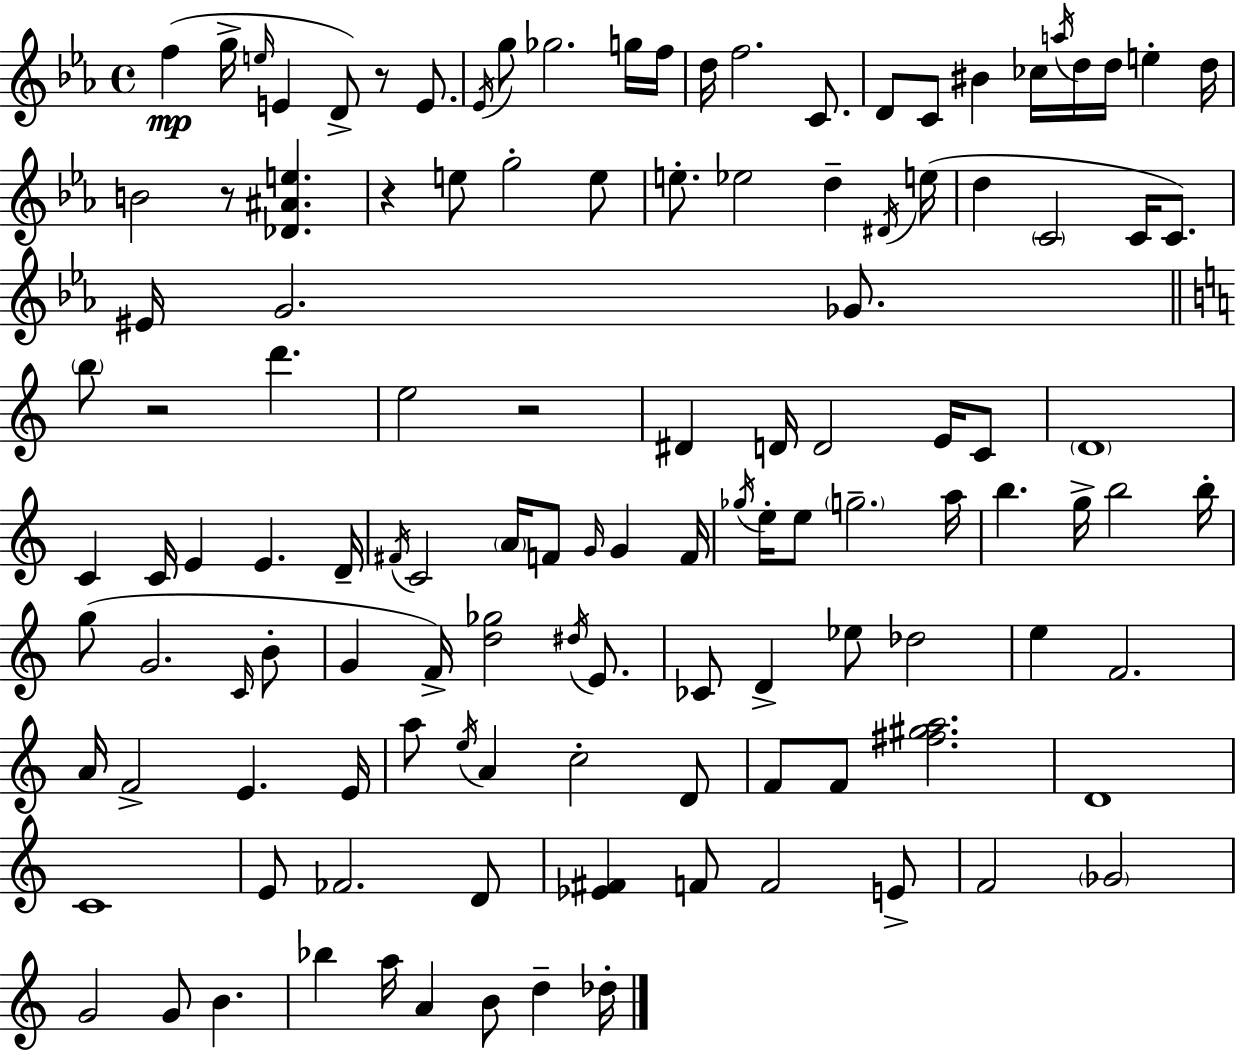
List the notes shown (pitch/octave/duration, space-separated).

F5/q G5/s {E5/s} E4/q D4/e R/e E4/e. {Eb4/s} G5/e Gb5/h. G5/s F5/s D5/s F5/h. C4/e. D4/e C4/e B#4/q Cb5/s {A5/s} D5/s D5/s E5/q D5/s B4/h R/e [Db4,A#4,E5]/q. R/q E5/e G5/h E5/e E5/e. Eb5/h D5/q {D#4/s} E5/s D5/q C4/h C4/s C4/e. E#4/s G4/h. Gb4/e. B5/e R/h D6/q. E5/h R/h D#4/q D4/s D4/h E4/s C4/e D4/w C4/q C4/s E4/q E4/q. D4/s {F#4/s} C4/h A4/s F4/e {G4/s} G4/q F4/s {Gb5/s} E5/s E5/e G5/h. A5/s B5/q. G5/s B5/h B5/s G5/e G4/h. {C4/s} B4/e G4/q F4/s [D5,Gb5]/h {D#5/s} E4/e. Cb4/e D4/q Eb5/e Db5/h E5/q F4/h. A4/s F4/h E4/q. E4/s A5/e {E5/s} A4/q C5/h D4/e F4/e F4/e [F#5,G#5,A5]/h. D4/w C4/w E4/e Fb4/h. D4/e [Eb4,F#4]/q F4/e F4/h E4/e F4/h Gb4/h G4/h G4/e B4/q. Bb5/q A5/s A4/q B4/e D5/q Db5/s